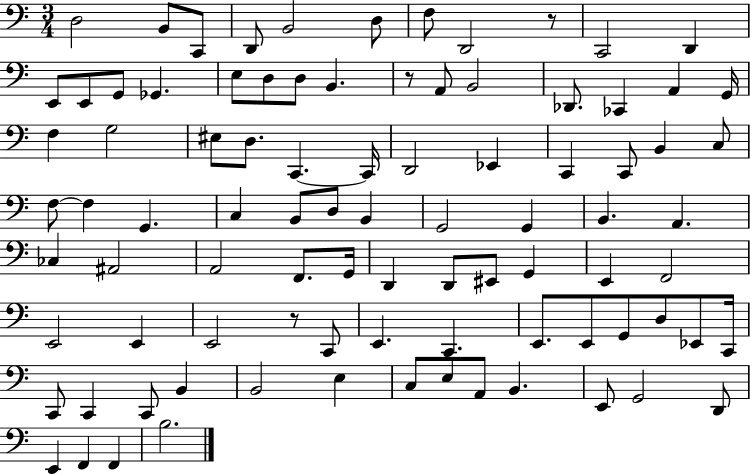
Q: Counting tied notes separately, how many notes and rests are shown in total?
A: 90